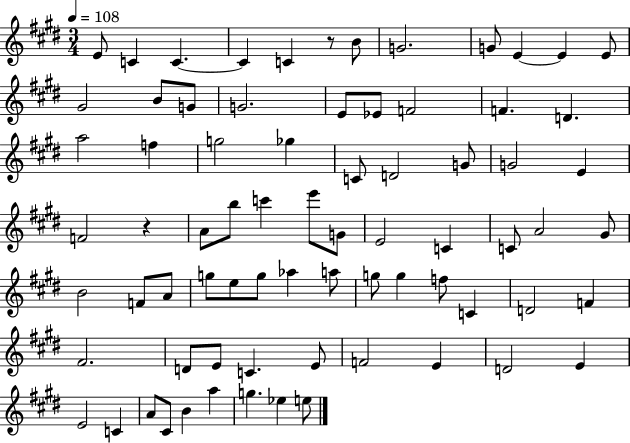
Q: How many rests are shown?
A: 2